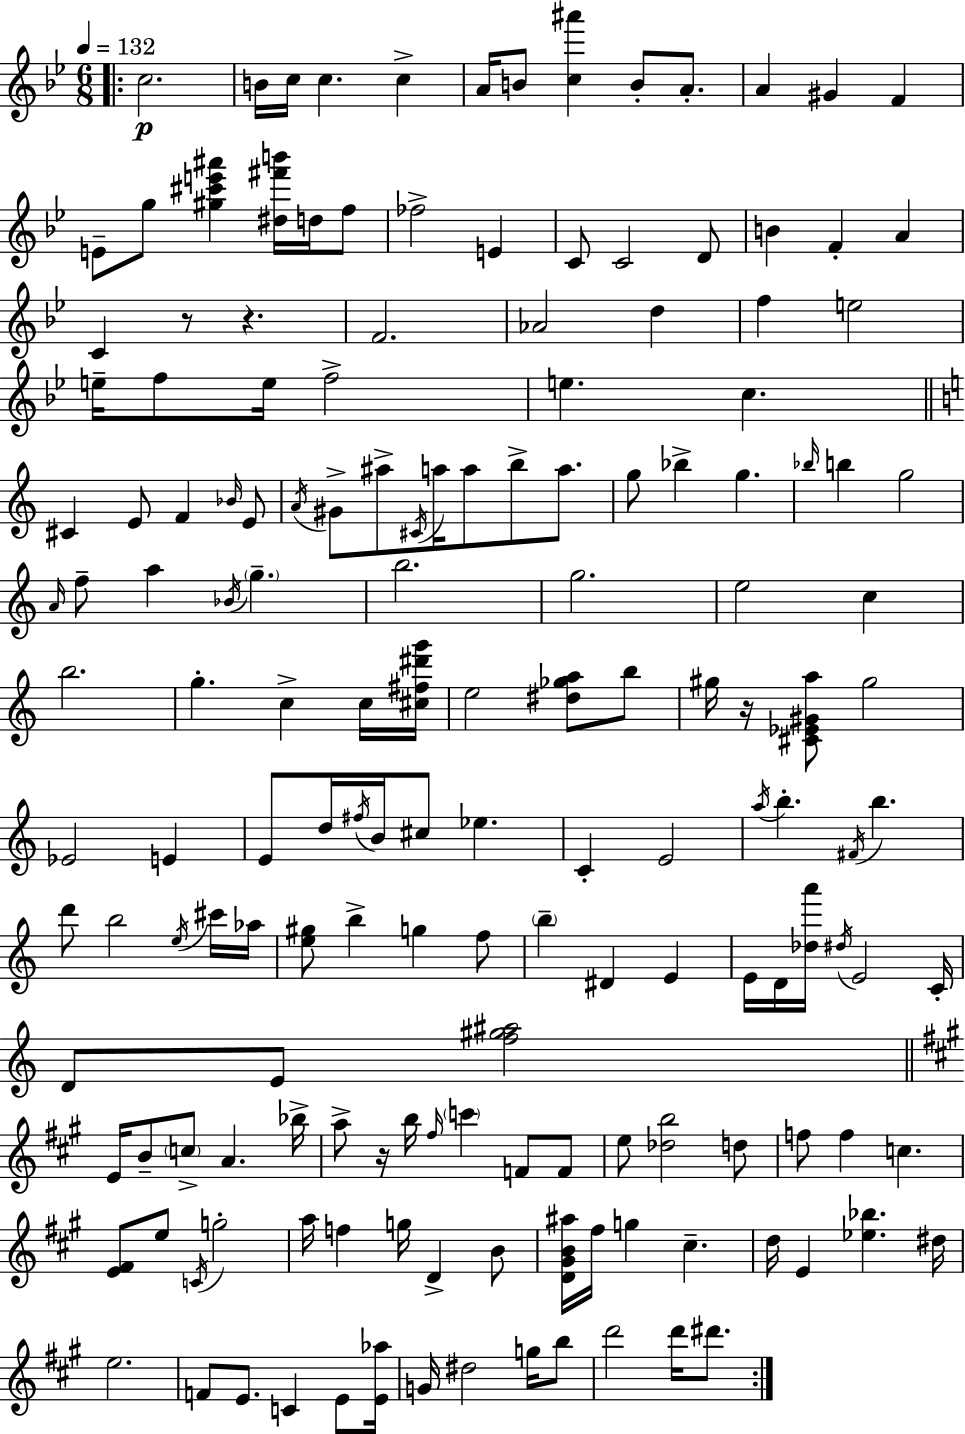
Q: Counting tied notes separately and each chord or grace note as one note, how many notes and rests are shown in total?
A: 164